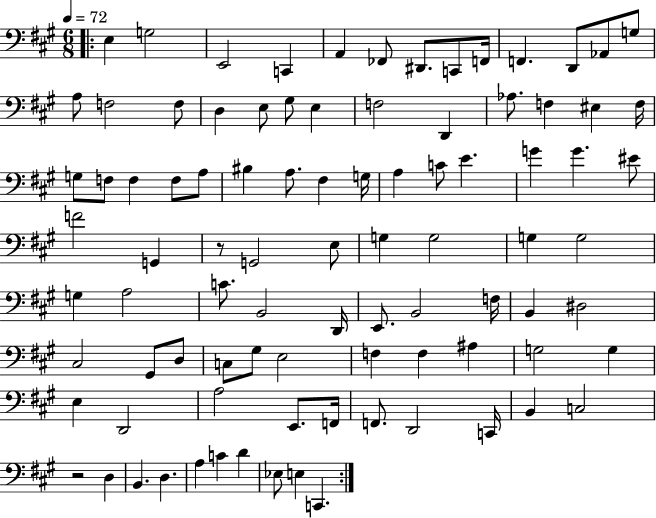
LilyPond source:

{
  \clef bass
  \numericTimeSignature
  \time 6/8
  \key a \major
  \tempo 4 = 72
  \repeat volta 2 { \bar ".|:" e4 g2 | e,2 c,4 | a,4 fes,8 dis,8. c,8 f,16 | f,4. d,8 aes,8 g8 | \break a8 f2 f8 | d4 e8 gis8 e4 | f2 d,4 | aes8. f4 eis4 f16 | \break g8 f8 f4 f8 a8 | bis4 a8. fis4 g16 | a4 c'8 e'4. | g'4 g'4. eis'8 | \break f'2 g,4 | r8 g,2 e8 | g4 g2 | g4 g2 | \break g4 a2 | c'8. b,2 d,16 | e,8. b,2 f16 | b,4 dis2 | \break cis2 gis,8 d8 | c8 gis8 e2 | f4 f4 ais4 | g2 g4 | \break e4 d,2 | a2 e,8. f,16 | f,8. d,2 c,16 | b,4 c2 | \break r2 d4 | b,4. d4. | a4 c'4 d'4 | ees8 e4 c,4. | \break }
}